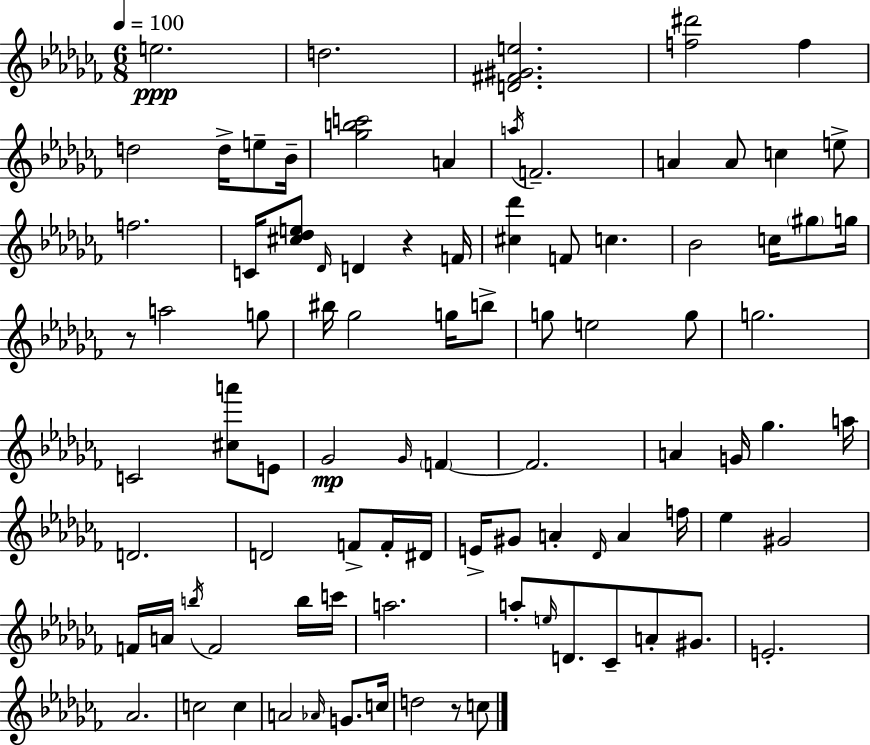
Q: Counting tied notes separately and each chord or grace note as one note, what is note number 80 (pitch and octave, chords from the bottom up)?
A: C5